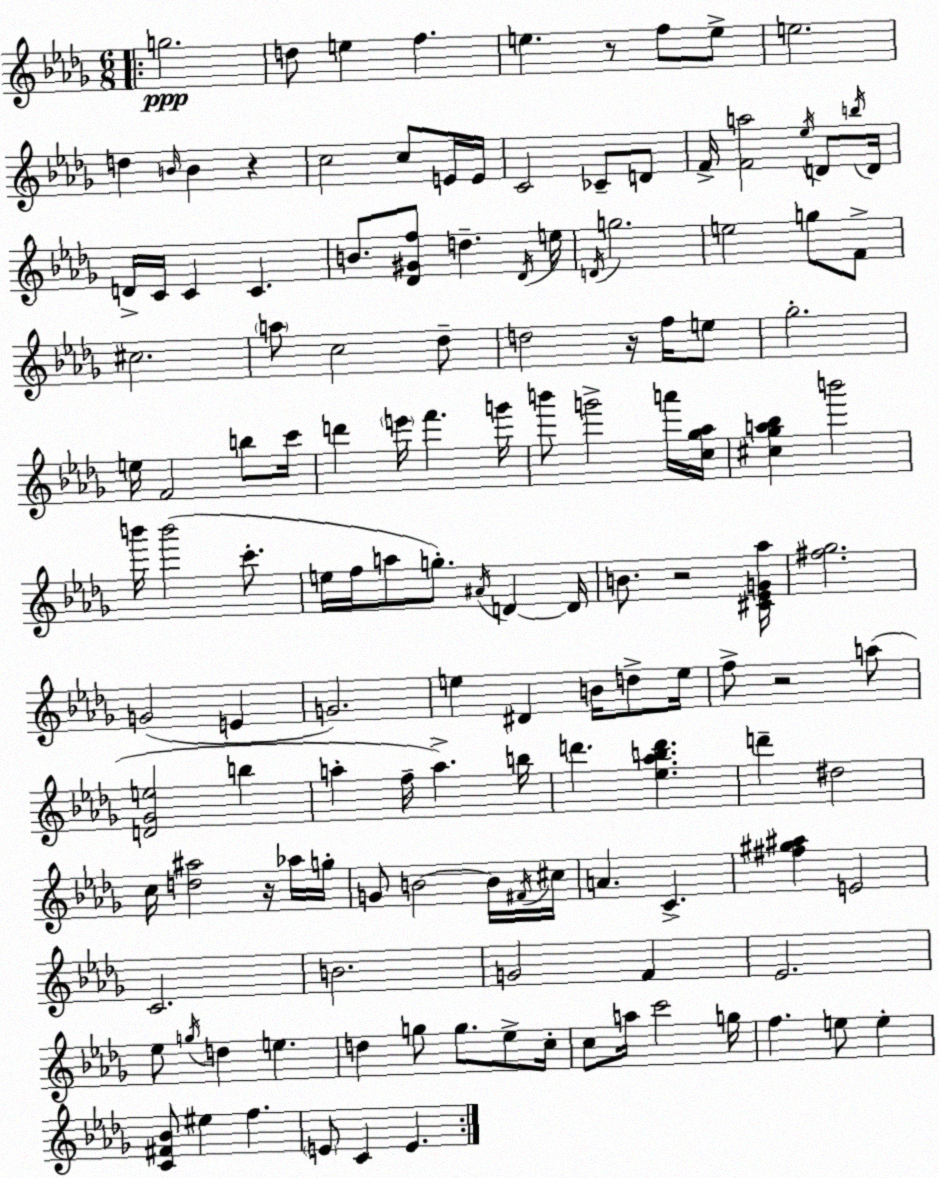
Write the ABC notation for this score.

X:1
T:
M:6/8
L:1/8
K:Bbm
|: !ppp!=g6 | =d =e2 f3 | =e3 z f !accent!=e | =e6 |
=d2 {=B/2} =B2 z2 | c4 c =E/2 =E/2 | C4 !tenuto!_C =D | !accent!F/2 [F=a]4 {/e/2} =D {/=b/2} =D/2 |
!accent!=D/2 C/2 C2 C3 | =B3/2 [D^Gf] !tenuto!=d3 {/_D/2} =e/2 | {/=D/2} =g6 | =e4 =g !accent!F |
^c6 | =a c4 !tenuto!d | =d4 z/2 f/2 =e | .g6 |
=e/2 F4 =b c'/2 | =d'2 =e'/2 f'3 =g'/2 | =b' !accent!=g'4 =a'/2 [c_g_a]/2 | [^cg=ab]2 =b'4 |
=b'/2 (=b'4 .c'3/2 | =e/2 f/2 =a .=g3/2) {/^A/2} =D2- =D/2 | =B3/2 z4 [^CE=Ga]/2 | [^fg]6 |
(=G4 =E2 | =G6) | =e2 ^D2 =B/2 !accent!=d =e/2 | !accent!f z4 (=a |
[=DG=e]4 =b2 | .=a2 !tenuto!f/2 !accent!=a3) =b/2 | =d'3 [ea=b=d']3 | !tenuto!=d'2 ^d4 |
c/2 [=d^a]4 z/2 _a/2 .=g/2 | =G =B4- =B/2 {/^F/2} ^c/2 | =A3 !accent!C3 | [^f^g^a]2 =E4 |
C6 | =B6 | =G4 F2 | E6 |
e {/=g/2} =d2 =e3 | =d2 =g =g3/2 !accent!e .c/2 | c =a/2 c'4 =g/2 | f3 =e .=e2 |
[C^FB] ^e2 =f3 | =E C2 =E3 :|